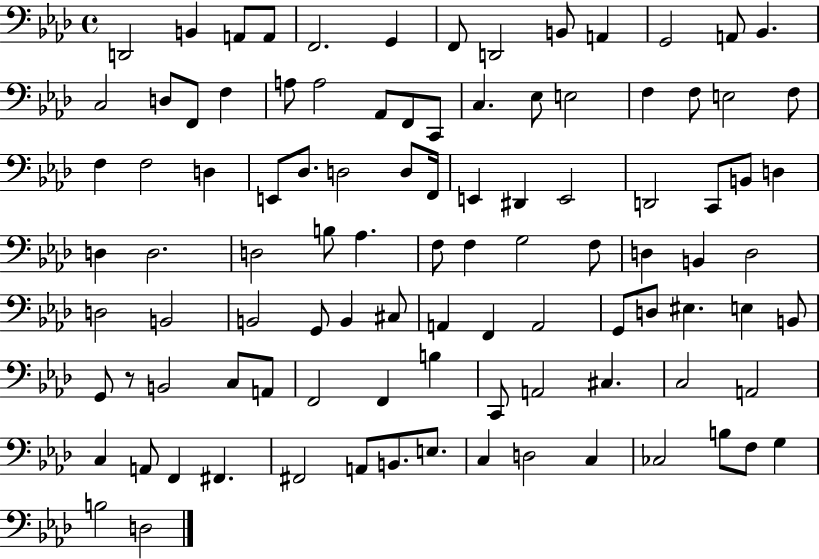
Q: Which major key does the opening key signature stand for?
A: Ab major